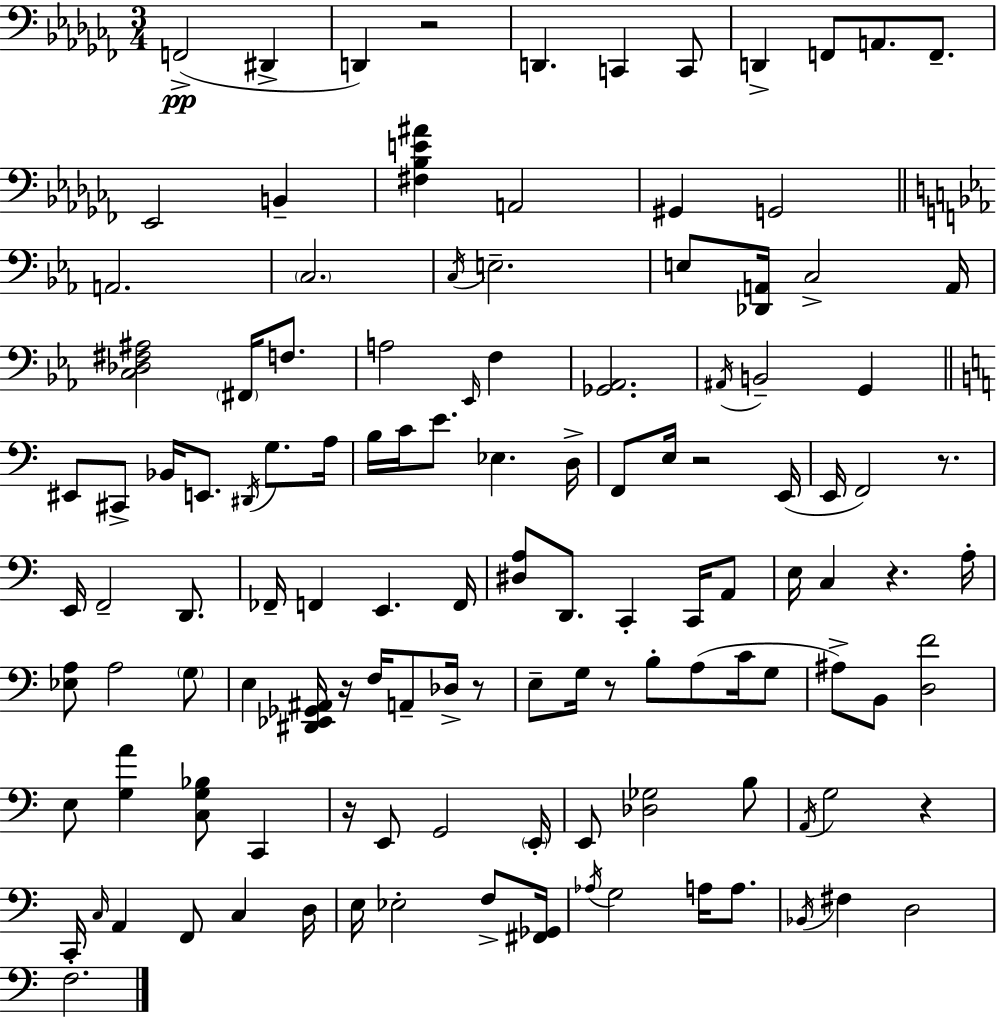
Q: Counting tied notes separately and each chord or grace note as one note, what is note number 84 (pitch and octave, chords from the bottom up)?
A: E3